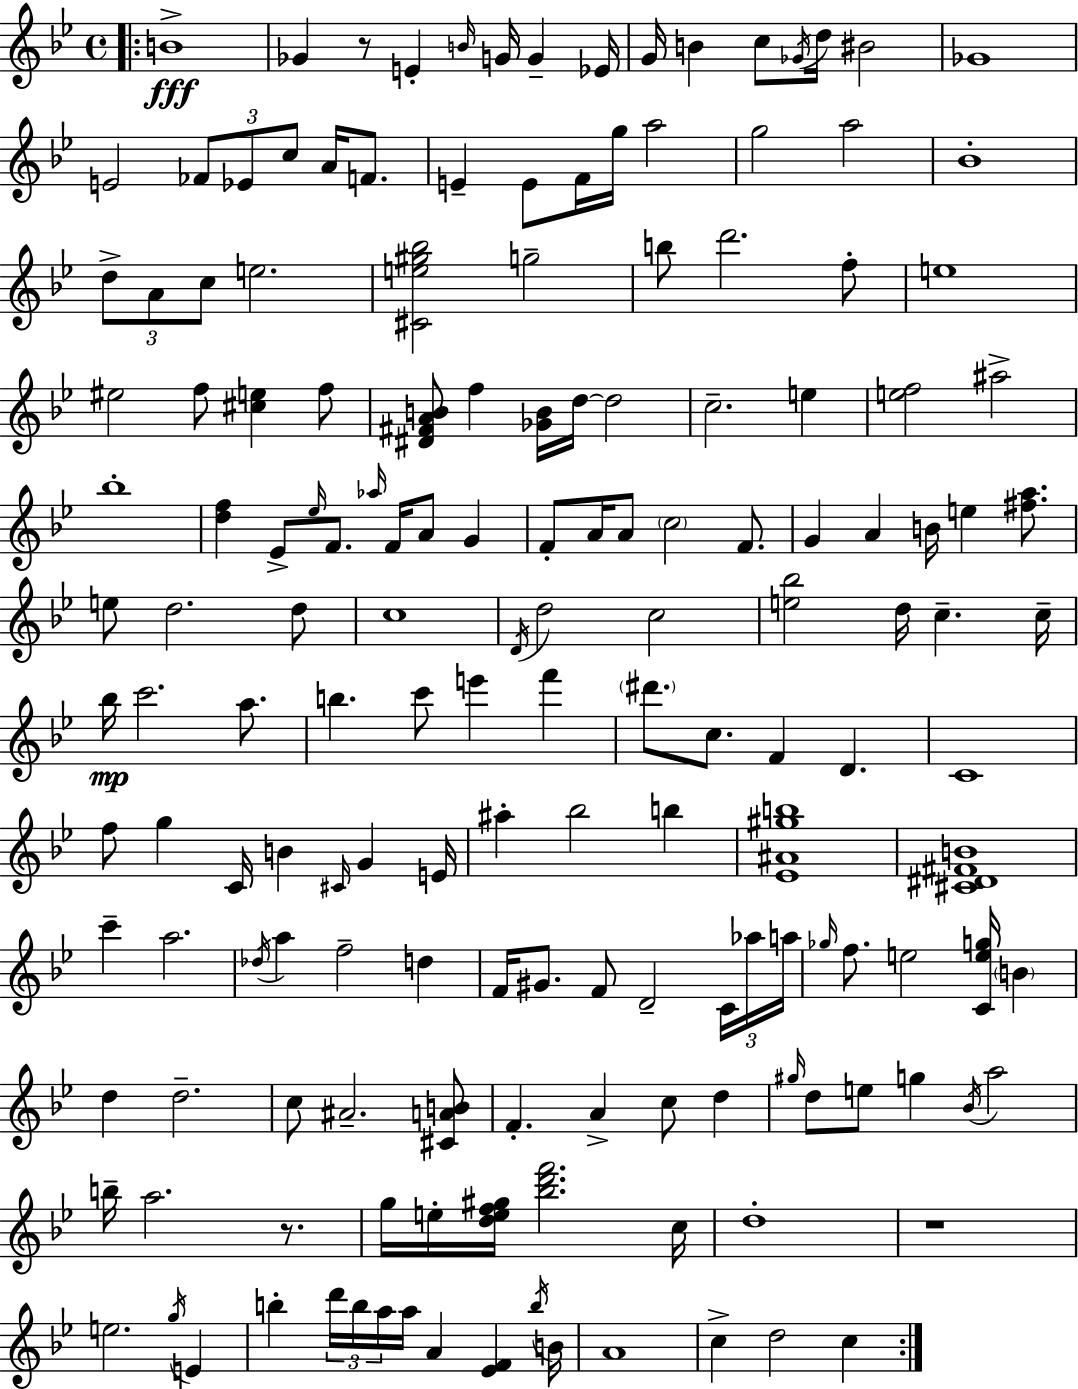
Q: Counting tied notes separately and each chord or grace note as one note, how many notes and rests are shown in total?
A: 165